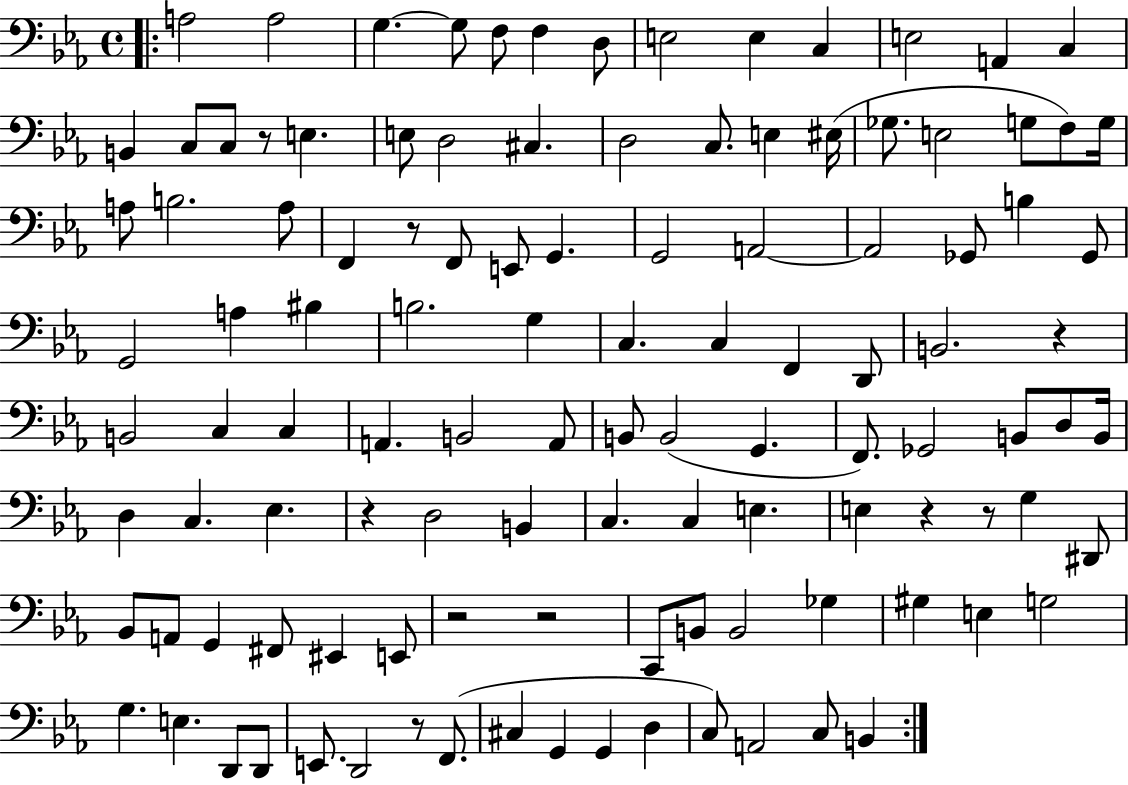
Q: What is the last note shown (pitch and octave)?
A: B2